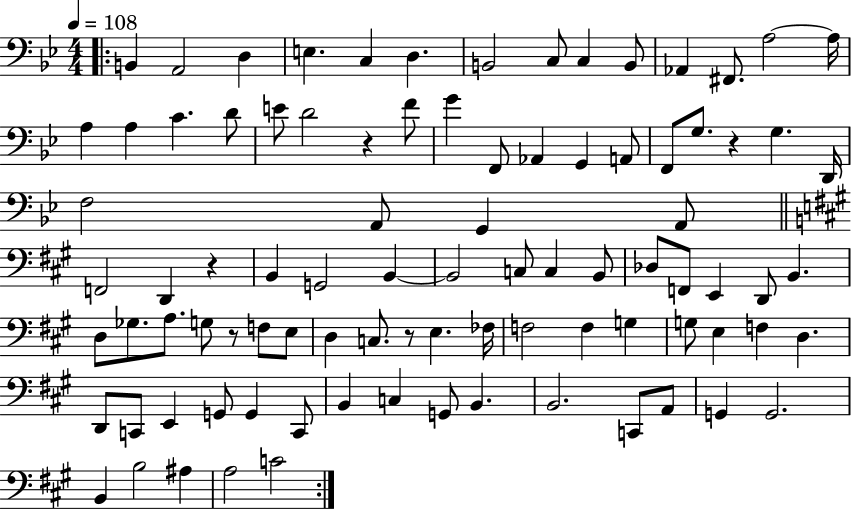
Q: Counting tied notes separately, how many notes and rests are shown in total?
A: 90